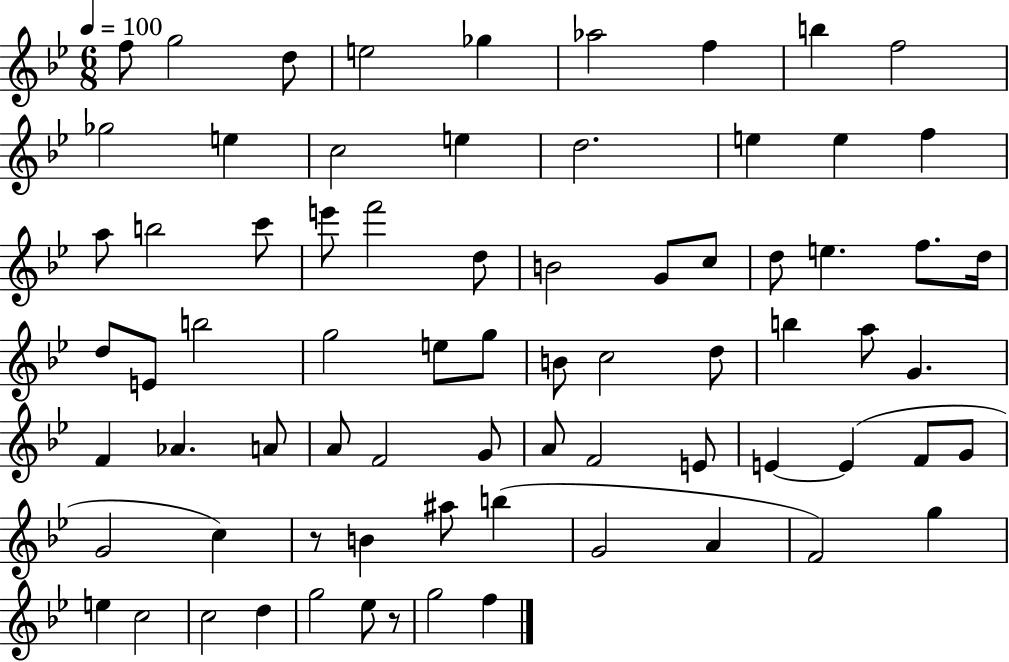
F5/e G5/h D5/e E5/h Gb5/q Ab5/h F5/q B5/q F5/h Gb5/h E5/q C5/h E5/q D5/h. E5/q E5/q F5/q A5/e B5/h C6/e E6/e F6/h D5/e B4/h G4/e C5/e D5/e E5/q. F5/e. D5/s D5/e E4/e B5/h G5/h E5/e G5/e B4/e C5/h D5/e B5/q A5/e G4/q. F4/q Ab4/q. A4/e A4/e F4/h G4/e A4/e F4/h E4/e E4/q E4/q F4/e G4/e G4/h C5/q R/e B4/q A#5/e B5/q G4/h A4/q F4/h G5/q E5/q C5/h C5/h D5/q G5/h Eb5/e R/e G5/h F5/q